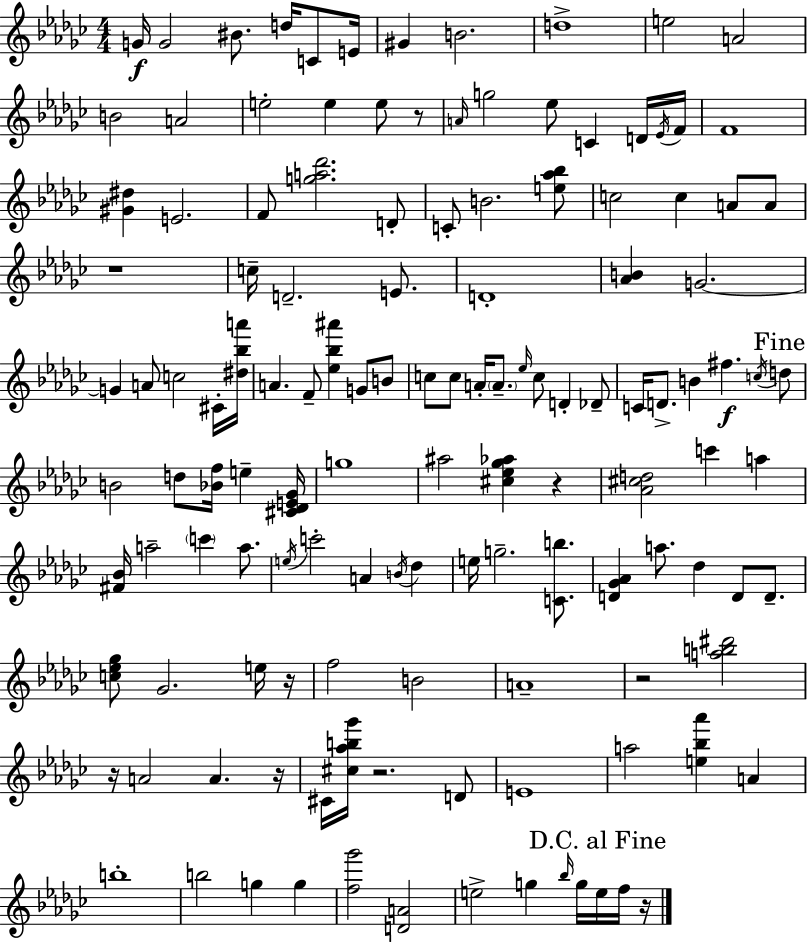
X:1
T:
M:4/4
L:1/8
K:Ebm
!f!=G/2 =G4 ^B3/2 =d/2 =C =E/2 | ^G2 =B6 | !accent!=d8 | =e4 =A4 |
=B4 =A4 | .=e4 =e2 =e z | {=A/2} =g4 e =C2 =D/2 {/E/2} F/2 | F8 |
[^G^d]2 =E6 | F [=g=ad']6 .=D | .=C =B6 [=ea_b] | =c4 =c2 =A =A |
z8 | !tenuto!=c/2 !tenuto!=D6 =E3/2 | .=D8 | [A=B]2 =G6- |
=G2 =A =c4 .^C/2 [^db=a']/2 | =A3 !tenuto!F [eb^a']2 =G =B | =c =c .=A/2 !tenuto!=A3/2 {e/2} =c .=D2 !tenuto!_D | =C/2 !accent!=D3/2 =B2 !f!^f3 {/=c/2} =d "^Fine"|
=B4 =d [_Bf]/2 !tenuto!=e2 [^C_D=EG]/2 | =g8 | ^a4 [^ceg_a]2 z2 | [A^c=d]4 =c'2 =a2 |
[^FB]/2 !tenuto!=a4 =c'2 =a3/2 | {/=e/2} .=c'4 =A2 {/=B/2} d2 | =e/2 !tenuto!=g6 [=C=b]3/2 | [=DGA]2 =a3/2 _d2 =D !tenuto!=D3/2 |
[=ceg] G6 =e/2 z/2 | f4 =B4 | !tenuto!=A8 | z4 [=a=b^d']4 |
z/2 =A4 =A3 z/2 | ^C/2 [^ca=bg']/2 z6 =D | =E8 | =a4 [=eb_a']2 =A2 |
.=b8 | =b4 =g2 =g2 | [fg']4 [=D=A]4 | !accent!=e4 =g2 {b/2} =g/2 =e/2 f/2 z/2 "^D.C. al Fine"|]